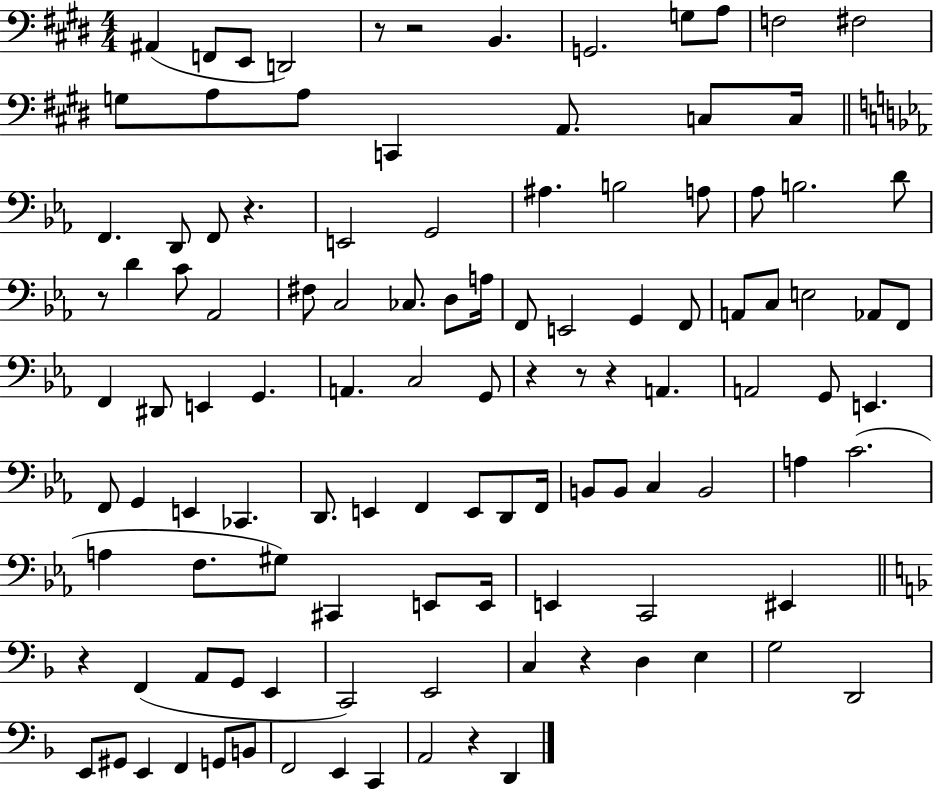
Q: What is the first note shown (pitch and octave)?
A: A#2